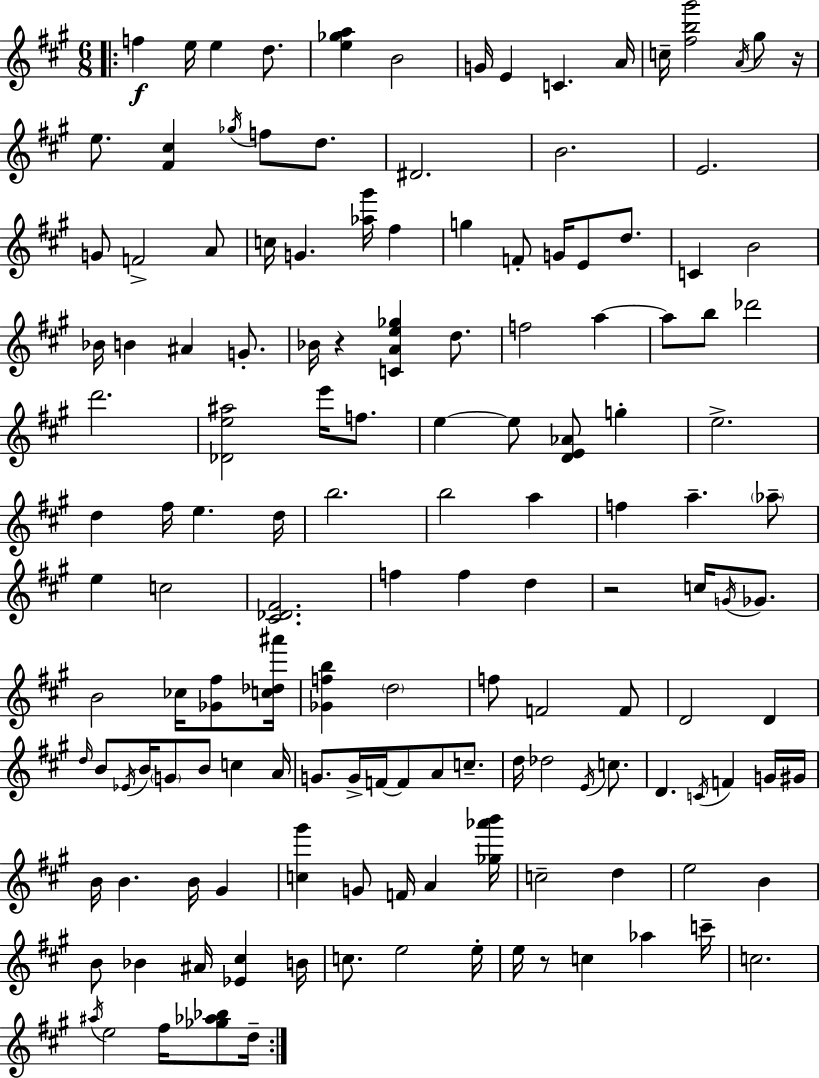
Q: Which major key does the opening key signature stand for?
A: A major